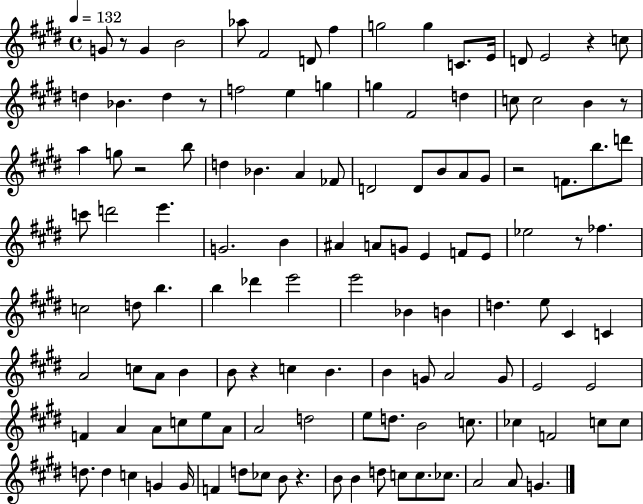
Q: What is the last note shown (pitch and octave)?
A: G4